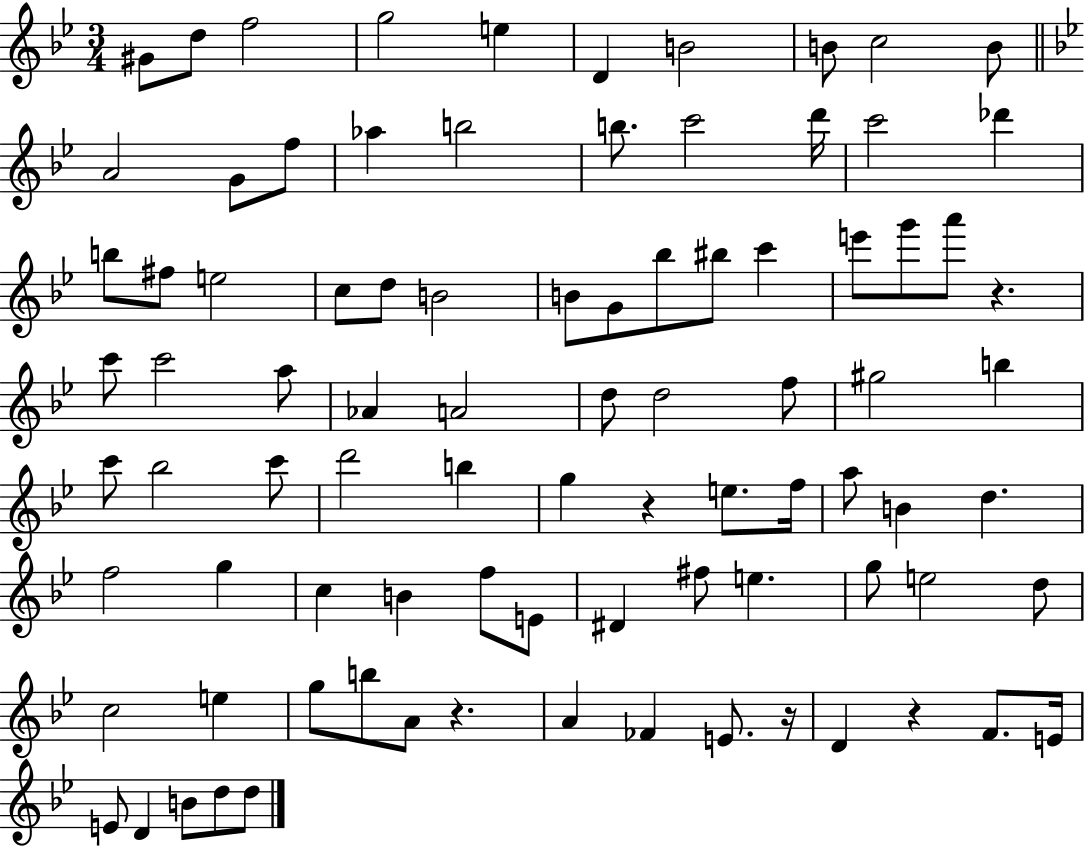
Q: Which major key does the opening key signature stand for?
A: Bb major